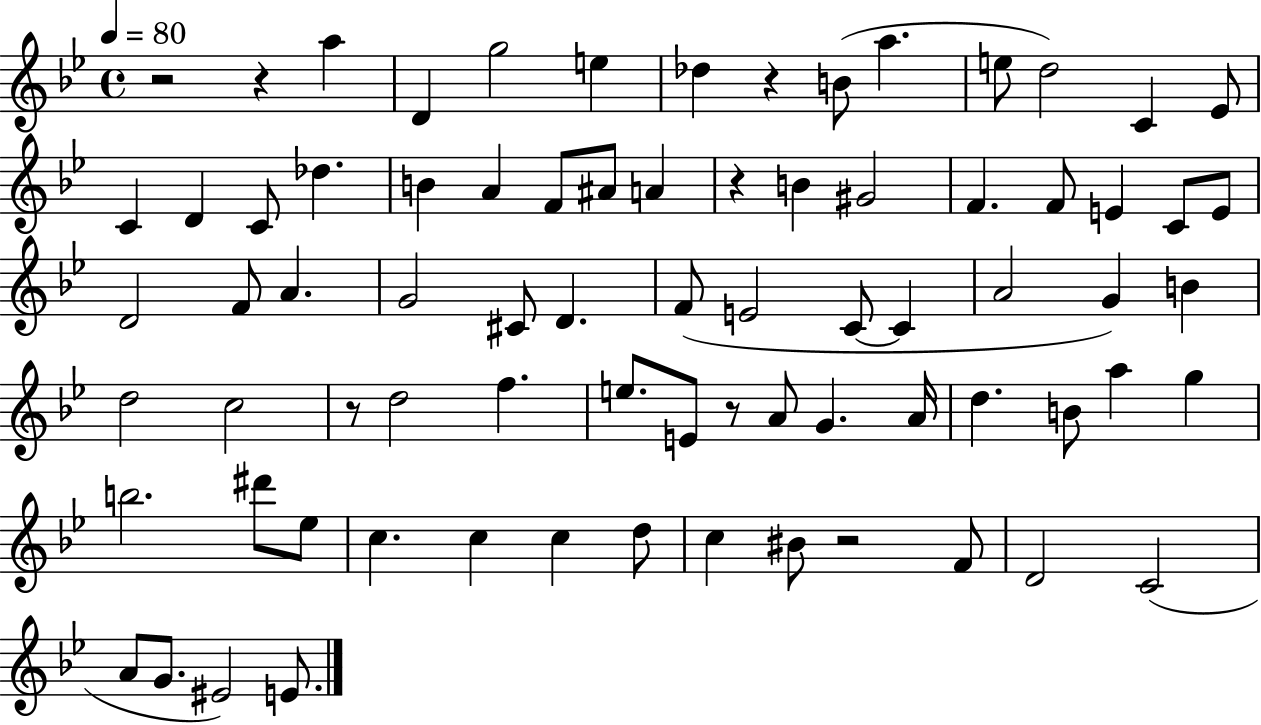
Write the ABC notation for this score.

X:1
T:
M:C
L:1/8
Q:1/4=80
K:Bb
z4 z2 a2 | D2 g4 =e2 | _d2 z2 (=B a3 | =e d4) C2 _E |
C2 D2 C _d3 | =B2 A2 F ^A =A2 | z2 =B2 ^G4 | F3 F =E2 C =E |
D4 F A3 | G4 ^C D3 | (F =E4 C- C2 | A4 G2) =B2 |
d4 c4 | z d4 f3 | =e3/2 =E z A G3 A/2 | d3 =B a2 g2 |
=b6 ^d' e | c3 c2 c2 d | c2 ^B z4 F | D4 (C4 |
A G3/2 ^E4) =E3/2 |]